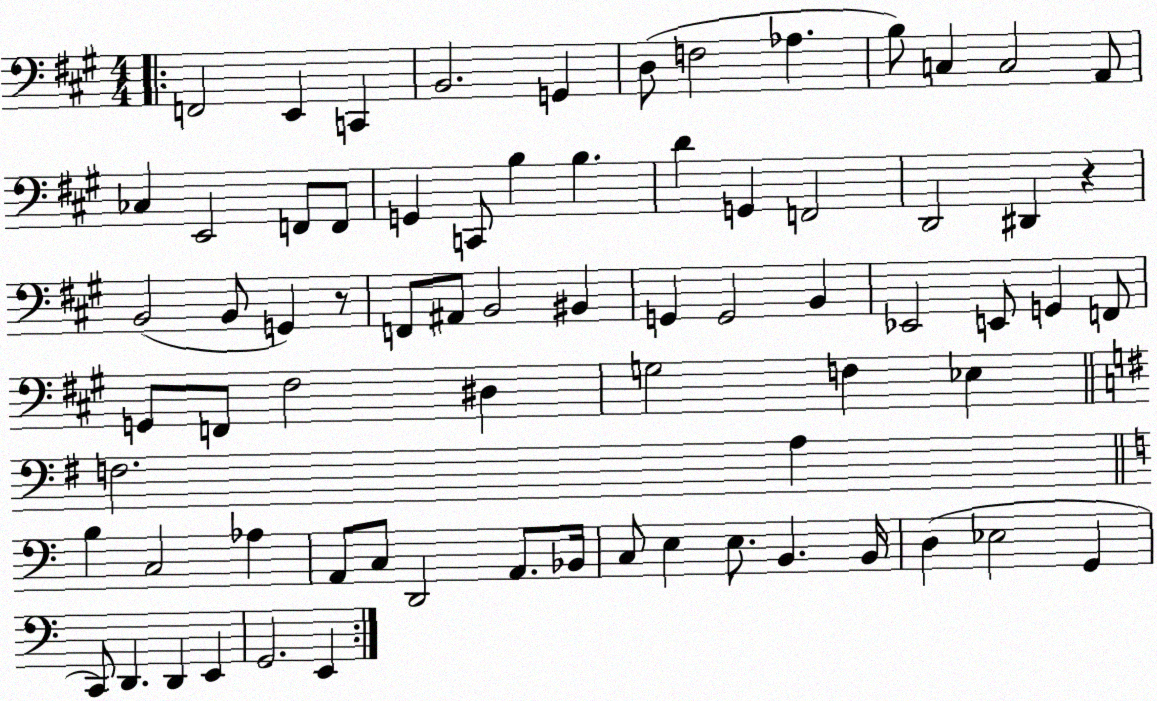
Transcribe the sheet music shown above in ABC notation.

X:1
T:
M:4/4
L:1/8
K:A clef=bass
|: =F,,4 E,,2 =C,,2 | B,,6 =G,,2 | (D, =F,4 _A,3 | B,) =C,2 =C,4 A,, |
_C,2 E,,4 =F,, =F,, | =G,,2 =C,, B,2 B,3 | D2 =G,,2 =F,,4 | D,,4 ^D,,2 z2 |
(B,,4 B,, =G,,2) z | =F,, ^A,, B,,4 ^B,,2 | =G,,2 =G,,4 B,,2 | _E,,4 =E,, =G,,2 =F,, |
=G,, =F,, ^F,4 ^D,2 | =G,4 =F,2 _E,2 ||
K:G clef=bass
=F,6 A,2 ||
K:Am clef=bass
B,2 C,4 _A,2 | A,, C, D,,4 A,,3/2 _B,,/2 | C, E,2 E,3/2 B,,3 B,,/2 | (D,2 _E,4 G,,2 |
C,,) D,,3 D,,2 E,,2 | G,,6 E,,2 :|